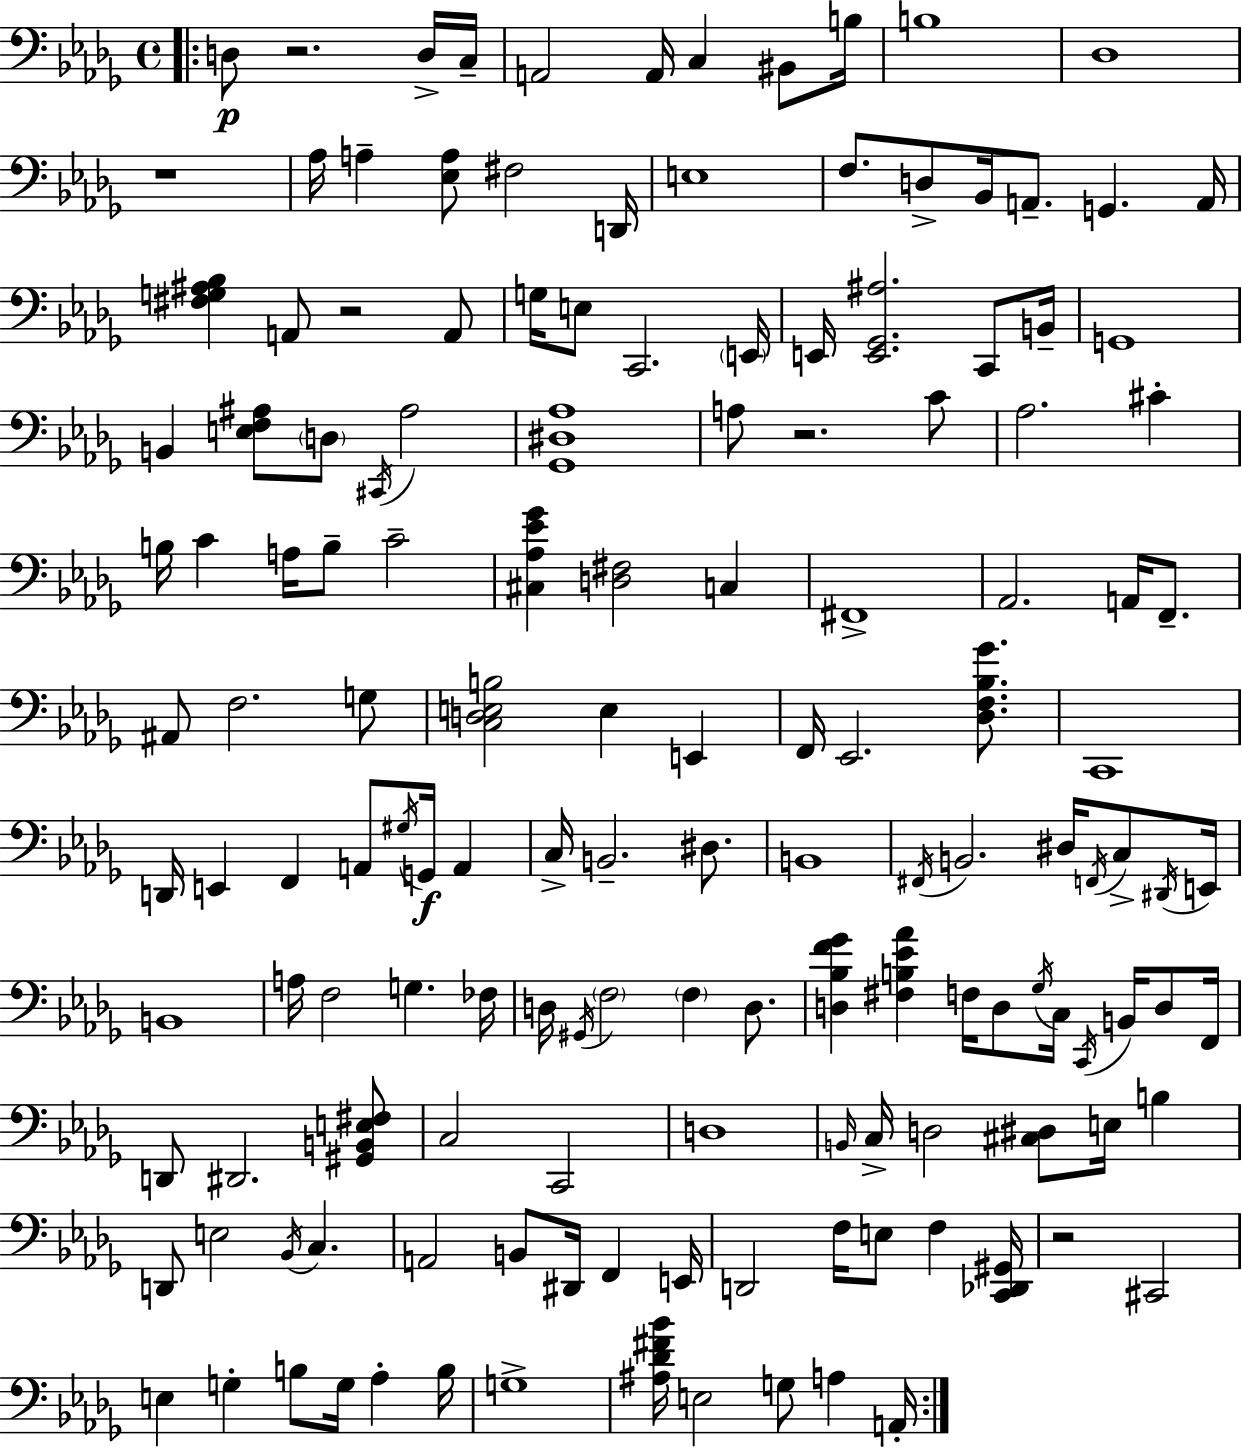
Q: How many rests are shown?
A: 5